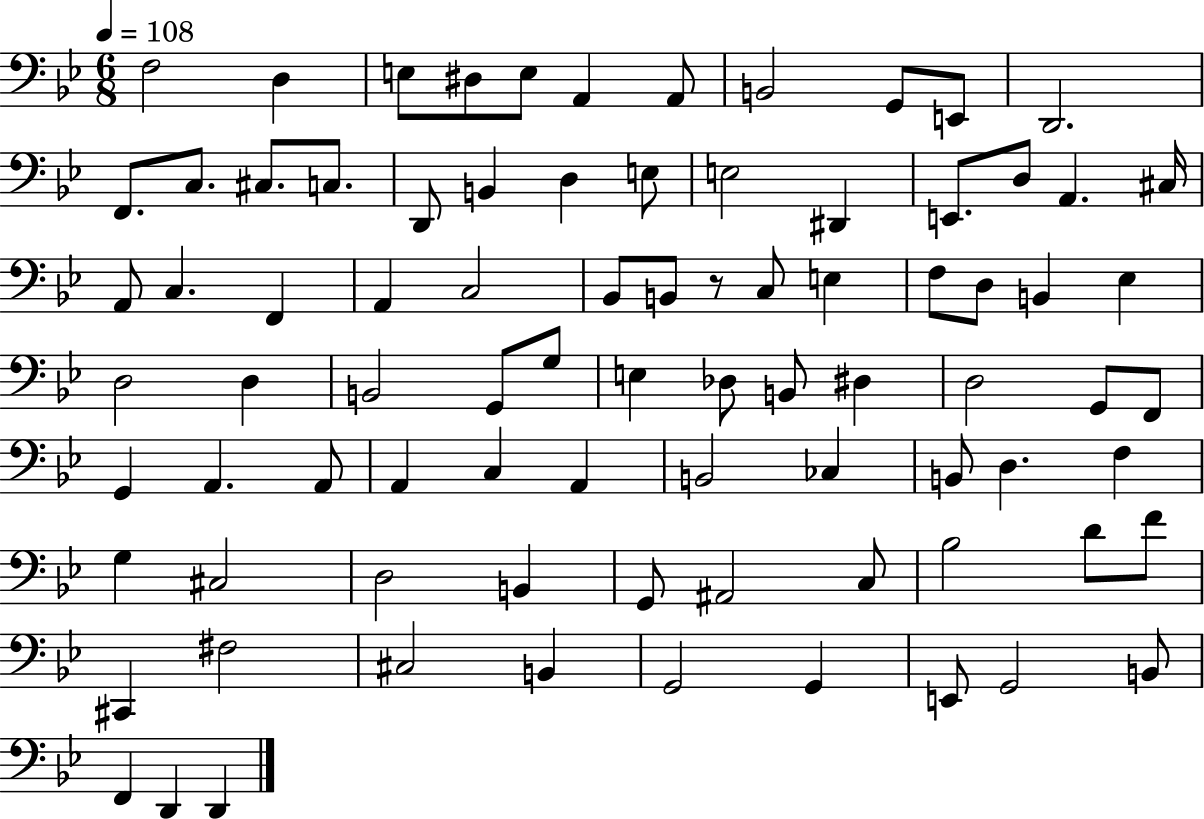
X:1
T:
M:6/8
L:1/8
Q:1/4=108
K:Bb clef=bass
F,4 D,2 | =E, ^D, =E, A,,2 A,, | =B,,4 G,, =E,, | D,,6 |
F,,3/2 C,3/2 ^C,3/2 =C,3/2 | D,, =B,,2 D,2 =E, | =E,4 ^D,,2 | =E,,3/2 D, A,,3 ^C,/2 |
A,, C,3 F,,2 | A,,2 C,4 | B,, =B,, z C, =E,2 | F, D, =B,,2 E,2 |
D,4 D,2 | =B,,4 G,, G, | =E,2 _D, =B,, ^D,2 | D,4 G,, F,, |
G,,2 A,,3 A,, | A,,2 C,2 A,,2 | =B,,4 _C,2 | =B,, D,3 F,2 |
G,2 ^C,4 | D,4 =B,,2 | G,, ^A,,4 C, | B,4 D F |
^C,,2 ^F,4 | ^C,4 =B,,2 | G,,4 G,,2 | =E,, G,,4 =B,, |
F,,2 D,,2 D,,2 |]